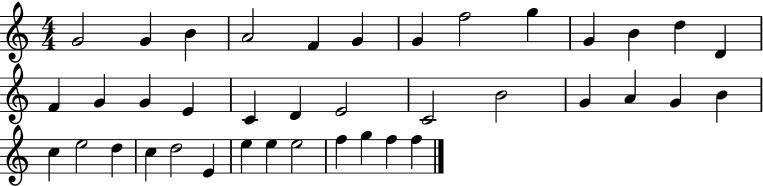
X:1
T:
M:4/4
L:1/8
K:C
G4 G2 B2 | A4 F2 G2 | G2 f4 g2 | G2 B2 d2 D2 |
F2 G2 G2 E2 | C2 D2 E4 | C4 B4 | G2 A2 G2 B2 |
c2 e4 d2 | c2 d4 E2 | e2 e2 e4 | f2 g2 f2 f2 |]